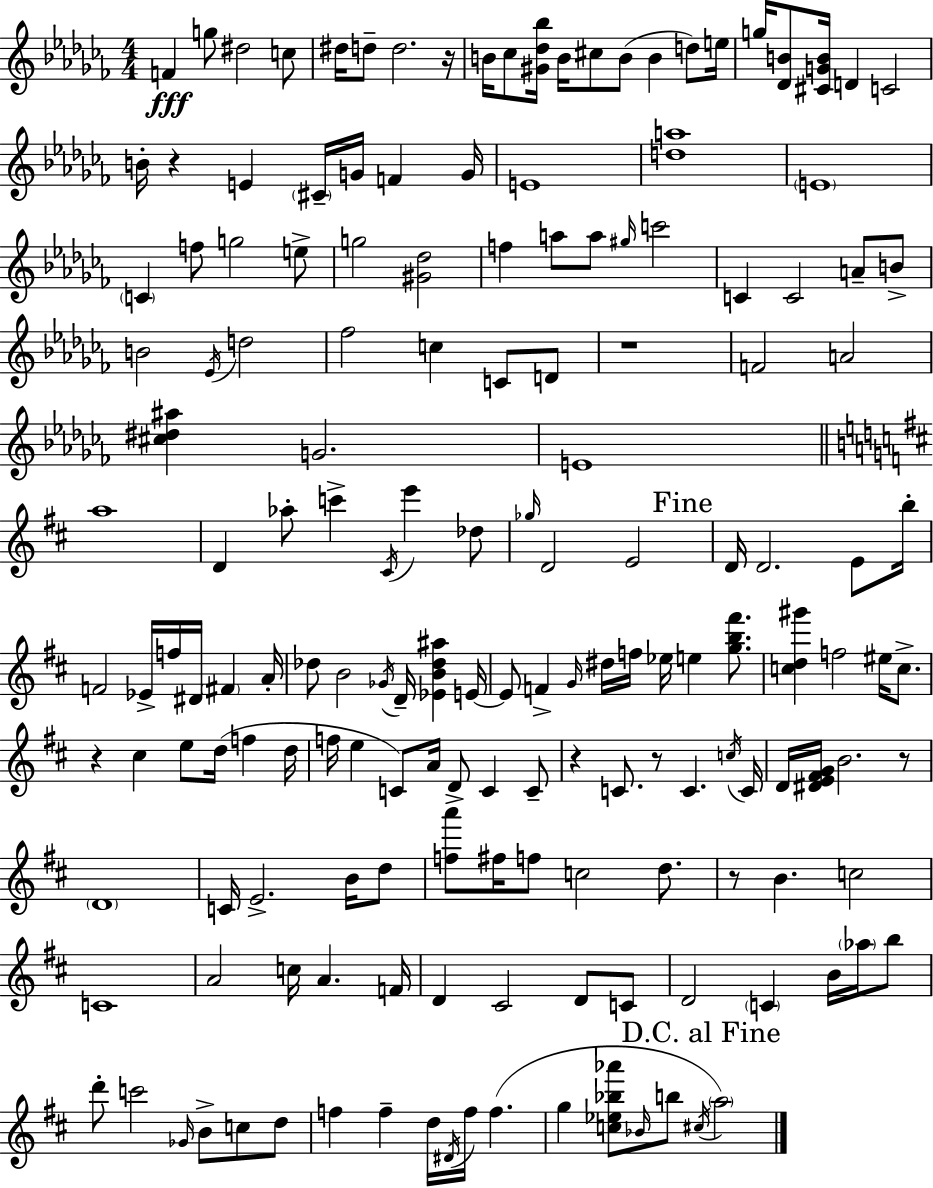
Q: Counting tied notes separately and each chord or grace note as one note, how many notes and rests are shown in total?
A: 166